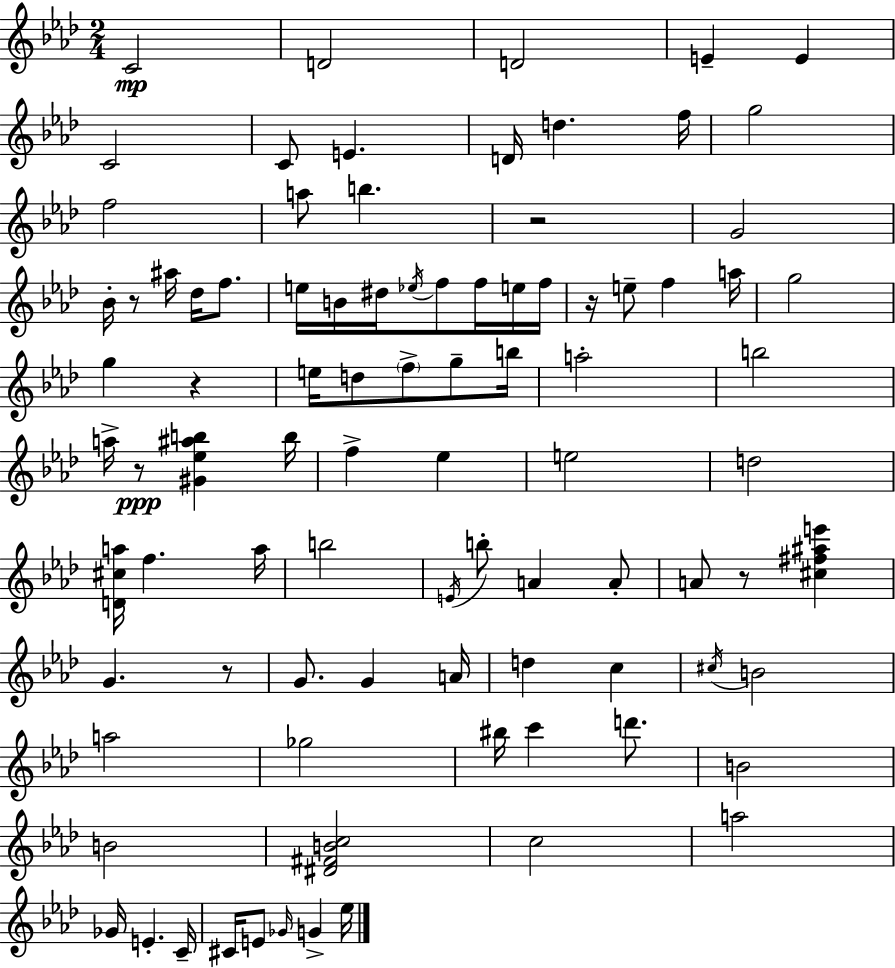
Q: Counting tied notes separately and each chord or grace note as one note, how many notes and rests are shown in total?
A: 90